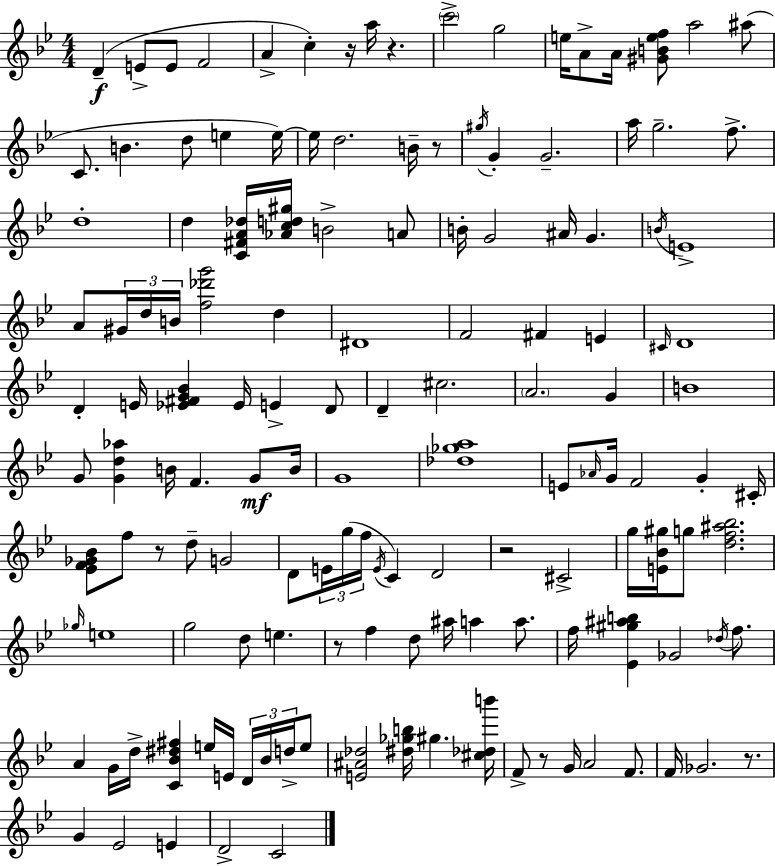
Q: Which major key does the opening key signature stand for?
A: Bb major